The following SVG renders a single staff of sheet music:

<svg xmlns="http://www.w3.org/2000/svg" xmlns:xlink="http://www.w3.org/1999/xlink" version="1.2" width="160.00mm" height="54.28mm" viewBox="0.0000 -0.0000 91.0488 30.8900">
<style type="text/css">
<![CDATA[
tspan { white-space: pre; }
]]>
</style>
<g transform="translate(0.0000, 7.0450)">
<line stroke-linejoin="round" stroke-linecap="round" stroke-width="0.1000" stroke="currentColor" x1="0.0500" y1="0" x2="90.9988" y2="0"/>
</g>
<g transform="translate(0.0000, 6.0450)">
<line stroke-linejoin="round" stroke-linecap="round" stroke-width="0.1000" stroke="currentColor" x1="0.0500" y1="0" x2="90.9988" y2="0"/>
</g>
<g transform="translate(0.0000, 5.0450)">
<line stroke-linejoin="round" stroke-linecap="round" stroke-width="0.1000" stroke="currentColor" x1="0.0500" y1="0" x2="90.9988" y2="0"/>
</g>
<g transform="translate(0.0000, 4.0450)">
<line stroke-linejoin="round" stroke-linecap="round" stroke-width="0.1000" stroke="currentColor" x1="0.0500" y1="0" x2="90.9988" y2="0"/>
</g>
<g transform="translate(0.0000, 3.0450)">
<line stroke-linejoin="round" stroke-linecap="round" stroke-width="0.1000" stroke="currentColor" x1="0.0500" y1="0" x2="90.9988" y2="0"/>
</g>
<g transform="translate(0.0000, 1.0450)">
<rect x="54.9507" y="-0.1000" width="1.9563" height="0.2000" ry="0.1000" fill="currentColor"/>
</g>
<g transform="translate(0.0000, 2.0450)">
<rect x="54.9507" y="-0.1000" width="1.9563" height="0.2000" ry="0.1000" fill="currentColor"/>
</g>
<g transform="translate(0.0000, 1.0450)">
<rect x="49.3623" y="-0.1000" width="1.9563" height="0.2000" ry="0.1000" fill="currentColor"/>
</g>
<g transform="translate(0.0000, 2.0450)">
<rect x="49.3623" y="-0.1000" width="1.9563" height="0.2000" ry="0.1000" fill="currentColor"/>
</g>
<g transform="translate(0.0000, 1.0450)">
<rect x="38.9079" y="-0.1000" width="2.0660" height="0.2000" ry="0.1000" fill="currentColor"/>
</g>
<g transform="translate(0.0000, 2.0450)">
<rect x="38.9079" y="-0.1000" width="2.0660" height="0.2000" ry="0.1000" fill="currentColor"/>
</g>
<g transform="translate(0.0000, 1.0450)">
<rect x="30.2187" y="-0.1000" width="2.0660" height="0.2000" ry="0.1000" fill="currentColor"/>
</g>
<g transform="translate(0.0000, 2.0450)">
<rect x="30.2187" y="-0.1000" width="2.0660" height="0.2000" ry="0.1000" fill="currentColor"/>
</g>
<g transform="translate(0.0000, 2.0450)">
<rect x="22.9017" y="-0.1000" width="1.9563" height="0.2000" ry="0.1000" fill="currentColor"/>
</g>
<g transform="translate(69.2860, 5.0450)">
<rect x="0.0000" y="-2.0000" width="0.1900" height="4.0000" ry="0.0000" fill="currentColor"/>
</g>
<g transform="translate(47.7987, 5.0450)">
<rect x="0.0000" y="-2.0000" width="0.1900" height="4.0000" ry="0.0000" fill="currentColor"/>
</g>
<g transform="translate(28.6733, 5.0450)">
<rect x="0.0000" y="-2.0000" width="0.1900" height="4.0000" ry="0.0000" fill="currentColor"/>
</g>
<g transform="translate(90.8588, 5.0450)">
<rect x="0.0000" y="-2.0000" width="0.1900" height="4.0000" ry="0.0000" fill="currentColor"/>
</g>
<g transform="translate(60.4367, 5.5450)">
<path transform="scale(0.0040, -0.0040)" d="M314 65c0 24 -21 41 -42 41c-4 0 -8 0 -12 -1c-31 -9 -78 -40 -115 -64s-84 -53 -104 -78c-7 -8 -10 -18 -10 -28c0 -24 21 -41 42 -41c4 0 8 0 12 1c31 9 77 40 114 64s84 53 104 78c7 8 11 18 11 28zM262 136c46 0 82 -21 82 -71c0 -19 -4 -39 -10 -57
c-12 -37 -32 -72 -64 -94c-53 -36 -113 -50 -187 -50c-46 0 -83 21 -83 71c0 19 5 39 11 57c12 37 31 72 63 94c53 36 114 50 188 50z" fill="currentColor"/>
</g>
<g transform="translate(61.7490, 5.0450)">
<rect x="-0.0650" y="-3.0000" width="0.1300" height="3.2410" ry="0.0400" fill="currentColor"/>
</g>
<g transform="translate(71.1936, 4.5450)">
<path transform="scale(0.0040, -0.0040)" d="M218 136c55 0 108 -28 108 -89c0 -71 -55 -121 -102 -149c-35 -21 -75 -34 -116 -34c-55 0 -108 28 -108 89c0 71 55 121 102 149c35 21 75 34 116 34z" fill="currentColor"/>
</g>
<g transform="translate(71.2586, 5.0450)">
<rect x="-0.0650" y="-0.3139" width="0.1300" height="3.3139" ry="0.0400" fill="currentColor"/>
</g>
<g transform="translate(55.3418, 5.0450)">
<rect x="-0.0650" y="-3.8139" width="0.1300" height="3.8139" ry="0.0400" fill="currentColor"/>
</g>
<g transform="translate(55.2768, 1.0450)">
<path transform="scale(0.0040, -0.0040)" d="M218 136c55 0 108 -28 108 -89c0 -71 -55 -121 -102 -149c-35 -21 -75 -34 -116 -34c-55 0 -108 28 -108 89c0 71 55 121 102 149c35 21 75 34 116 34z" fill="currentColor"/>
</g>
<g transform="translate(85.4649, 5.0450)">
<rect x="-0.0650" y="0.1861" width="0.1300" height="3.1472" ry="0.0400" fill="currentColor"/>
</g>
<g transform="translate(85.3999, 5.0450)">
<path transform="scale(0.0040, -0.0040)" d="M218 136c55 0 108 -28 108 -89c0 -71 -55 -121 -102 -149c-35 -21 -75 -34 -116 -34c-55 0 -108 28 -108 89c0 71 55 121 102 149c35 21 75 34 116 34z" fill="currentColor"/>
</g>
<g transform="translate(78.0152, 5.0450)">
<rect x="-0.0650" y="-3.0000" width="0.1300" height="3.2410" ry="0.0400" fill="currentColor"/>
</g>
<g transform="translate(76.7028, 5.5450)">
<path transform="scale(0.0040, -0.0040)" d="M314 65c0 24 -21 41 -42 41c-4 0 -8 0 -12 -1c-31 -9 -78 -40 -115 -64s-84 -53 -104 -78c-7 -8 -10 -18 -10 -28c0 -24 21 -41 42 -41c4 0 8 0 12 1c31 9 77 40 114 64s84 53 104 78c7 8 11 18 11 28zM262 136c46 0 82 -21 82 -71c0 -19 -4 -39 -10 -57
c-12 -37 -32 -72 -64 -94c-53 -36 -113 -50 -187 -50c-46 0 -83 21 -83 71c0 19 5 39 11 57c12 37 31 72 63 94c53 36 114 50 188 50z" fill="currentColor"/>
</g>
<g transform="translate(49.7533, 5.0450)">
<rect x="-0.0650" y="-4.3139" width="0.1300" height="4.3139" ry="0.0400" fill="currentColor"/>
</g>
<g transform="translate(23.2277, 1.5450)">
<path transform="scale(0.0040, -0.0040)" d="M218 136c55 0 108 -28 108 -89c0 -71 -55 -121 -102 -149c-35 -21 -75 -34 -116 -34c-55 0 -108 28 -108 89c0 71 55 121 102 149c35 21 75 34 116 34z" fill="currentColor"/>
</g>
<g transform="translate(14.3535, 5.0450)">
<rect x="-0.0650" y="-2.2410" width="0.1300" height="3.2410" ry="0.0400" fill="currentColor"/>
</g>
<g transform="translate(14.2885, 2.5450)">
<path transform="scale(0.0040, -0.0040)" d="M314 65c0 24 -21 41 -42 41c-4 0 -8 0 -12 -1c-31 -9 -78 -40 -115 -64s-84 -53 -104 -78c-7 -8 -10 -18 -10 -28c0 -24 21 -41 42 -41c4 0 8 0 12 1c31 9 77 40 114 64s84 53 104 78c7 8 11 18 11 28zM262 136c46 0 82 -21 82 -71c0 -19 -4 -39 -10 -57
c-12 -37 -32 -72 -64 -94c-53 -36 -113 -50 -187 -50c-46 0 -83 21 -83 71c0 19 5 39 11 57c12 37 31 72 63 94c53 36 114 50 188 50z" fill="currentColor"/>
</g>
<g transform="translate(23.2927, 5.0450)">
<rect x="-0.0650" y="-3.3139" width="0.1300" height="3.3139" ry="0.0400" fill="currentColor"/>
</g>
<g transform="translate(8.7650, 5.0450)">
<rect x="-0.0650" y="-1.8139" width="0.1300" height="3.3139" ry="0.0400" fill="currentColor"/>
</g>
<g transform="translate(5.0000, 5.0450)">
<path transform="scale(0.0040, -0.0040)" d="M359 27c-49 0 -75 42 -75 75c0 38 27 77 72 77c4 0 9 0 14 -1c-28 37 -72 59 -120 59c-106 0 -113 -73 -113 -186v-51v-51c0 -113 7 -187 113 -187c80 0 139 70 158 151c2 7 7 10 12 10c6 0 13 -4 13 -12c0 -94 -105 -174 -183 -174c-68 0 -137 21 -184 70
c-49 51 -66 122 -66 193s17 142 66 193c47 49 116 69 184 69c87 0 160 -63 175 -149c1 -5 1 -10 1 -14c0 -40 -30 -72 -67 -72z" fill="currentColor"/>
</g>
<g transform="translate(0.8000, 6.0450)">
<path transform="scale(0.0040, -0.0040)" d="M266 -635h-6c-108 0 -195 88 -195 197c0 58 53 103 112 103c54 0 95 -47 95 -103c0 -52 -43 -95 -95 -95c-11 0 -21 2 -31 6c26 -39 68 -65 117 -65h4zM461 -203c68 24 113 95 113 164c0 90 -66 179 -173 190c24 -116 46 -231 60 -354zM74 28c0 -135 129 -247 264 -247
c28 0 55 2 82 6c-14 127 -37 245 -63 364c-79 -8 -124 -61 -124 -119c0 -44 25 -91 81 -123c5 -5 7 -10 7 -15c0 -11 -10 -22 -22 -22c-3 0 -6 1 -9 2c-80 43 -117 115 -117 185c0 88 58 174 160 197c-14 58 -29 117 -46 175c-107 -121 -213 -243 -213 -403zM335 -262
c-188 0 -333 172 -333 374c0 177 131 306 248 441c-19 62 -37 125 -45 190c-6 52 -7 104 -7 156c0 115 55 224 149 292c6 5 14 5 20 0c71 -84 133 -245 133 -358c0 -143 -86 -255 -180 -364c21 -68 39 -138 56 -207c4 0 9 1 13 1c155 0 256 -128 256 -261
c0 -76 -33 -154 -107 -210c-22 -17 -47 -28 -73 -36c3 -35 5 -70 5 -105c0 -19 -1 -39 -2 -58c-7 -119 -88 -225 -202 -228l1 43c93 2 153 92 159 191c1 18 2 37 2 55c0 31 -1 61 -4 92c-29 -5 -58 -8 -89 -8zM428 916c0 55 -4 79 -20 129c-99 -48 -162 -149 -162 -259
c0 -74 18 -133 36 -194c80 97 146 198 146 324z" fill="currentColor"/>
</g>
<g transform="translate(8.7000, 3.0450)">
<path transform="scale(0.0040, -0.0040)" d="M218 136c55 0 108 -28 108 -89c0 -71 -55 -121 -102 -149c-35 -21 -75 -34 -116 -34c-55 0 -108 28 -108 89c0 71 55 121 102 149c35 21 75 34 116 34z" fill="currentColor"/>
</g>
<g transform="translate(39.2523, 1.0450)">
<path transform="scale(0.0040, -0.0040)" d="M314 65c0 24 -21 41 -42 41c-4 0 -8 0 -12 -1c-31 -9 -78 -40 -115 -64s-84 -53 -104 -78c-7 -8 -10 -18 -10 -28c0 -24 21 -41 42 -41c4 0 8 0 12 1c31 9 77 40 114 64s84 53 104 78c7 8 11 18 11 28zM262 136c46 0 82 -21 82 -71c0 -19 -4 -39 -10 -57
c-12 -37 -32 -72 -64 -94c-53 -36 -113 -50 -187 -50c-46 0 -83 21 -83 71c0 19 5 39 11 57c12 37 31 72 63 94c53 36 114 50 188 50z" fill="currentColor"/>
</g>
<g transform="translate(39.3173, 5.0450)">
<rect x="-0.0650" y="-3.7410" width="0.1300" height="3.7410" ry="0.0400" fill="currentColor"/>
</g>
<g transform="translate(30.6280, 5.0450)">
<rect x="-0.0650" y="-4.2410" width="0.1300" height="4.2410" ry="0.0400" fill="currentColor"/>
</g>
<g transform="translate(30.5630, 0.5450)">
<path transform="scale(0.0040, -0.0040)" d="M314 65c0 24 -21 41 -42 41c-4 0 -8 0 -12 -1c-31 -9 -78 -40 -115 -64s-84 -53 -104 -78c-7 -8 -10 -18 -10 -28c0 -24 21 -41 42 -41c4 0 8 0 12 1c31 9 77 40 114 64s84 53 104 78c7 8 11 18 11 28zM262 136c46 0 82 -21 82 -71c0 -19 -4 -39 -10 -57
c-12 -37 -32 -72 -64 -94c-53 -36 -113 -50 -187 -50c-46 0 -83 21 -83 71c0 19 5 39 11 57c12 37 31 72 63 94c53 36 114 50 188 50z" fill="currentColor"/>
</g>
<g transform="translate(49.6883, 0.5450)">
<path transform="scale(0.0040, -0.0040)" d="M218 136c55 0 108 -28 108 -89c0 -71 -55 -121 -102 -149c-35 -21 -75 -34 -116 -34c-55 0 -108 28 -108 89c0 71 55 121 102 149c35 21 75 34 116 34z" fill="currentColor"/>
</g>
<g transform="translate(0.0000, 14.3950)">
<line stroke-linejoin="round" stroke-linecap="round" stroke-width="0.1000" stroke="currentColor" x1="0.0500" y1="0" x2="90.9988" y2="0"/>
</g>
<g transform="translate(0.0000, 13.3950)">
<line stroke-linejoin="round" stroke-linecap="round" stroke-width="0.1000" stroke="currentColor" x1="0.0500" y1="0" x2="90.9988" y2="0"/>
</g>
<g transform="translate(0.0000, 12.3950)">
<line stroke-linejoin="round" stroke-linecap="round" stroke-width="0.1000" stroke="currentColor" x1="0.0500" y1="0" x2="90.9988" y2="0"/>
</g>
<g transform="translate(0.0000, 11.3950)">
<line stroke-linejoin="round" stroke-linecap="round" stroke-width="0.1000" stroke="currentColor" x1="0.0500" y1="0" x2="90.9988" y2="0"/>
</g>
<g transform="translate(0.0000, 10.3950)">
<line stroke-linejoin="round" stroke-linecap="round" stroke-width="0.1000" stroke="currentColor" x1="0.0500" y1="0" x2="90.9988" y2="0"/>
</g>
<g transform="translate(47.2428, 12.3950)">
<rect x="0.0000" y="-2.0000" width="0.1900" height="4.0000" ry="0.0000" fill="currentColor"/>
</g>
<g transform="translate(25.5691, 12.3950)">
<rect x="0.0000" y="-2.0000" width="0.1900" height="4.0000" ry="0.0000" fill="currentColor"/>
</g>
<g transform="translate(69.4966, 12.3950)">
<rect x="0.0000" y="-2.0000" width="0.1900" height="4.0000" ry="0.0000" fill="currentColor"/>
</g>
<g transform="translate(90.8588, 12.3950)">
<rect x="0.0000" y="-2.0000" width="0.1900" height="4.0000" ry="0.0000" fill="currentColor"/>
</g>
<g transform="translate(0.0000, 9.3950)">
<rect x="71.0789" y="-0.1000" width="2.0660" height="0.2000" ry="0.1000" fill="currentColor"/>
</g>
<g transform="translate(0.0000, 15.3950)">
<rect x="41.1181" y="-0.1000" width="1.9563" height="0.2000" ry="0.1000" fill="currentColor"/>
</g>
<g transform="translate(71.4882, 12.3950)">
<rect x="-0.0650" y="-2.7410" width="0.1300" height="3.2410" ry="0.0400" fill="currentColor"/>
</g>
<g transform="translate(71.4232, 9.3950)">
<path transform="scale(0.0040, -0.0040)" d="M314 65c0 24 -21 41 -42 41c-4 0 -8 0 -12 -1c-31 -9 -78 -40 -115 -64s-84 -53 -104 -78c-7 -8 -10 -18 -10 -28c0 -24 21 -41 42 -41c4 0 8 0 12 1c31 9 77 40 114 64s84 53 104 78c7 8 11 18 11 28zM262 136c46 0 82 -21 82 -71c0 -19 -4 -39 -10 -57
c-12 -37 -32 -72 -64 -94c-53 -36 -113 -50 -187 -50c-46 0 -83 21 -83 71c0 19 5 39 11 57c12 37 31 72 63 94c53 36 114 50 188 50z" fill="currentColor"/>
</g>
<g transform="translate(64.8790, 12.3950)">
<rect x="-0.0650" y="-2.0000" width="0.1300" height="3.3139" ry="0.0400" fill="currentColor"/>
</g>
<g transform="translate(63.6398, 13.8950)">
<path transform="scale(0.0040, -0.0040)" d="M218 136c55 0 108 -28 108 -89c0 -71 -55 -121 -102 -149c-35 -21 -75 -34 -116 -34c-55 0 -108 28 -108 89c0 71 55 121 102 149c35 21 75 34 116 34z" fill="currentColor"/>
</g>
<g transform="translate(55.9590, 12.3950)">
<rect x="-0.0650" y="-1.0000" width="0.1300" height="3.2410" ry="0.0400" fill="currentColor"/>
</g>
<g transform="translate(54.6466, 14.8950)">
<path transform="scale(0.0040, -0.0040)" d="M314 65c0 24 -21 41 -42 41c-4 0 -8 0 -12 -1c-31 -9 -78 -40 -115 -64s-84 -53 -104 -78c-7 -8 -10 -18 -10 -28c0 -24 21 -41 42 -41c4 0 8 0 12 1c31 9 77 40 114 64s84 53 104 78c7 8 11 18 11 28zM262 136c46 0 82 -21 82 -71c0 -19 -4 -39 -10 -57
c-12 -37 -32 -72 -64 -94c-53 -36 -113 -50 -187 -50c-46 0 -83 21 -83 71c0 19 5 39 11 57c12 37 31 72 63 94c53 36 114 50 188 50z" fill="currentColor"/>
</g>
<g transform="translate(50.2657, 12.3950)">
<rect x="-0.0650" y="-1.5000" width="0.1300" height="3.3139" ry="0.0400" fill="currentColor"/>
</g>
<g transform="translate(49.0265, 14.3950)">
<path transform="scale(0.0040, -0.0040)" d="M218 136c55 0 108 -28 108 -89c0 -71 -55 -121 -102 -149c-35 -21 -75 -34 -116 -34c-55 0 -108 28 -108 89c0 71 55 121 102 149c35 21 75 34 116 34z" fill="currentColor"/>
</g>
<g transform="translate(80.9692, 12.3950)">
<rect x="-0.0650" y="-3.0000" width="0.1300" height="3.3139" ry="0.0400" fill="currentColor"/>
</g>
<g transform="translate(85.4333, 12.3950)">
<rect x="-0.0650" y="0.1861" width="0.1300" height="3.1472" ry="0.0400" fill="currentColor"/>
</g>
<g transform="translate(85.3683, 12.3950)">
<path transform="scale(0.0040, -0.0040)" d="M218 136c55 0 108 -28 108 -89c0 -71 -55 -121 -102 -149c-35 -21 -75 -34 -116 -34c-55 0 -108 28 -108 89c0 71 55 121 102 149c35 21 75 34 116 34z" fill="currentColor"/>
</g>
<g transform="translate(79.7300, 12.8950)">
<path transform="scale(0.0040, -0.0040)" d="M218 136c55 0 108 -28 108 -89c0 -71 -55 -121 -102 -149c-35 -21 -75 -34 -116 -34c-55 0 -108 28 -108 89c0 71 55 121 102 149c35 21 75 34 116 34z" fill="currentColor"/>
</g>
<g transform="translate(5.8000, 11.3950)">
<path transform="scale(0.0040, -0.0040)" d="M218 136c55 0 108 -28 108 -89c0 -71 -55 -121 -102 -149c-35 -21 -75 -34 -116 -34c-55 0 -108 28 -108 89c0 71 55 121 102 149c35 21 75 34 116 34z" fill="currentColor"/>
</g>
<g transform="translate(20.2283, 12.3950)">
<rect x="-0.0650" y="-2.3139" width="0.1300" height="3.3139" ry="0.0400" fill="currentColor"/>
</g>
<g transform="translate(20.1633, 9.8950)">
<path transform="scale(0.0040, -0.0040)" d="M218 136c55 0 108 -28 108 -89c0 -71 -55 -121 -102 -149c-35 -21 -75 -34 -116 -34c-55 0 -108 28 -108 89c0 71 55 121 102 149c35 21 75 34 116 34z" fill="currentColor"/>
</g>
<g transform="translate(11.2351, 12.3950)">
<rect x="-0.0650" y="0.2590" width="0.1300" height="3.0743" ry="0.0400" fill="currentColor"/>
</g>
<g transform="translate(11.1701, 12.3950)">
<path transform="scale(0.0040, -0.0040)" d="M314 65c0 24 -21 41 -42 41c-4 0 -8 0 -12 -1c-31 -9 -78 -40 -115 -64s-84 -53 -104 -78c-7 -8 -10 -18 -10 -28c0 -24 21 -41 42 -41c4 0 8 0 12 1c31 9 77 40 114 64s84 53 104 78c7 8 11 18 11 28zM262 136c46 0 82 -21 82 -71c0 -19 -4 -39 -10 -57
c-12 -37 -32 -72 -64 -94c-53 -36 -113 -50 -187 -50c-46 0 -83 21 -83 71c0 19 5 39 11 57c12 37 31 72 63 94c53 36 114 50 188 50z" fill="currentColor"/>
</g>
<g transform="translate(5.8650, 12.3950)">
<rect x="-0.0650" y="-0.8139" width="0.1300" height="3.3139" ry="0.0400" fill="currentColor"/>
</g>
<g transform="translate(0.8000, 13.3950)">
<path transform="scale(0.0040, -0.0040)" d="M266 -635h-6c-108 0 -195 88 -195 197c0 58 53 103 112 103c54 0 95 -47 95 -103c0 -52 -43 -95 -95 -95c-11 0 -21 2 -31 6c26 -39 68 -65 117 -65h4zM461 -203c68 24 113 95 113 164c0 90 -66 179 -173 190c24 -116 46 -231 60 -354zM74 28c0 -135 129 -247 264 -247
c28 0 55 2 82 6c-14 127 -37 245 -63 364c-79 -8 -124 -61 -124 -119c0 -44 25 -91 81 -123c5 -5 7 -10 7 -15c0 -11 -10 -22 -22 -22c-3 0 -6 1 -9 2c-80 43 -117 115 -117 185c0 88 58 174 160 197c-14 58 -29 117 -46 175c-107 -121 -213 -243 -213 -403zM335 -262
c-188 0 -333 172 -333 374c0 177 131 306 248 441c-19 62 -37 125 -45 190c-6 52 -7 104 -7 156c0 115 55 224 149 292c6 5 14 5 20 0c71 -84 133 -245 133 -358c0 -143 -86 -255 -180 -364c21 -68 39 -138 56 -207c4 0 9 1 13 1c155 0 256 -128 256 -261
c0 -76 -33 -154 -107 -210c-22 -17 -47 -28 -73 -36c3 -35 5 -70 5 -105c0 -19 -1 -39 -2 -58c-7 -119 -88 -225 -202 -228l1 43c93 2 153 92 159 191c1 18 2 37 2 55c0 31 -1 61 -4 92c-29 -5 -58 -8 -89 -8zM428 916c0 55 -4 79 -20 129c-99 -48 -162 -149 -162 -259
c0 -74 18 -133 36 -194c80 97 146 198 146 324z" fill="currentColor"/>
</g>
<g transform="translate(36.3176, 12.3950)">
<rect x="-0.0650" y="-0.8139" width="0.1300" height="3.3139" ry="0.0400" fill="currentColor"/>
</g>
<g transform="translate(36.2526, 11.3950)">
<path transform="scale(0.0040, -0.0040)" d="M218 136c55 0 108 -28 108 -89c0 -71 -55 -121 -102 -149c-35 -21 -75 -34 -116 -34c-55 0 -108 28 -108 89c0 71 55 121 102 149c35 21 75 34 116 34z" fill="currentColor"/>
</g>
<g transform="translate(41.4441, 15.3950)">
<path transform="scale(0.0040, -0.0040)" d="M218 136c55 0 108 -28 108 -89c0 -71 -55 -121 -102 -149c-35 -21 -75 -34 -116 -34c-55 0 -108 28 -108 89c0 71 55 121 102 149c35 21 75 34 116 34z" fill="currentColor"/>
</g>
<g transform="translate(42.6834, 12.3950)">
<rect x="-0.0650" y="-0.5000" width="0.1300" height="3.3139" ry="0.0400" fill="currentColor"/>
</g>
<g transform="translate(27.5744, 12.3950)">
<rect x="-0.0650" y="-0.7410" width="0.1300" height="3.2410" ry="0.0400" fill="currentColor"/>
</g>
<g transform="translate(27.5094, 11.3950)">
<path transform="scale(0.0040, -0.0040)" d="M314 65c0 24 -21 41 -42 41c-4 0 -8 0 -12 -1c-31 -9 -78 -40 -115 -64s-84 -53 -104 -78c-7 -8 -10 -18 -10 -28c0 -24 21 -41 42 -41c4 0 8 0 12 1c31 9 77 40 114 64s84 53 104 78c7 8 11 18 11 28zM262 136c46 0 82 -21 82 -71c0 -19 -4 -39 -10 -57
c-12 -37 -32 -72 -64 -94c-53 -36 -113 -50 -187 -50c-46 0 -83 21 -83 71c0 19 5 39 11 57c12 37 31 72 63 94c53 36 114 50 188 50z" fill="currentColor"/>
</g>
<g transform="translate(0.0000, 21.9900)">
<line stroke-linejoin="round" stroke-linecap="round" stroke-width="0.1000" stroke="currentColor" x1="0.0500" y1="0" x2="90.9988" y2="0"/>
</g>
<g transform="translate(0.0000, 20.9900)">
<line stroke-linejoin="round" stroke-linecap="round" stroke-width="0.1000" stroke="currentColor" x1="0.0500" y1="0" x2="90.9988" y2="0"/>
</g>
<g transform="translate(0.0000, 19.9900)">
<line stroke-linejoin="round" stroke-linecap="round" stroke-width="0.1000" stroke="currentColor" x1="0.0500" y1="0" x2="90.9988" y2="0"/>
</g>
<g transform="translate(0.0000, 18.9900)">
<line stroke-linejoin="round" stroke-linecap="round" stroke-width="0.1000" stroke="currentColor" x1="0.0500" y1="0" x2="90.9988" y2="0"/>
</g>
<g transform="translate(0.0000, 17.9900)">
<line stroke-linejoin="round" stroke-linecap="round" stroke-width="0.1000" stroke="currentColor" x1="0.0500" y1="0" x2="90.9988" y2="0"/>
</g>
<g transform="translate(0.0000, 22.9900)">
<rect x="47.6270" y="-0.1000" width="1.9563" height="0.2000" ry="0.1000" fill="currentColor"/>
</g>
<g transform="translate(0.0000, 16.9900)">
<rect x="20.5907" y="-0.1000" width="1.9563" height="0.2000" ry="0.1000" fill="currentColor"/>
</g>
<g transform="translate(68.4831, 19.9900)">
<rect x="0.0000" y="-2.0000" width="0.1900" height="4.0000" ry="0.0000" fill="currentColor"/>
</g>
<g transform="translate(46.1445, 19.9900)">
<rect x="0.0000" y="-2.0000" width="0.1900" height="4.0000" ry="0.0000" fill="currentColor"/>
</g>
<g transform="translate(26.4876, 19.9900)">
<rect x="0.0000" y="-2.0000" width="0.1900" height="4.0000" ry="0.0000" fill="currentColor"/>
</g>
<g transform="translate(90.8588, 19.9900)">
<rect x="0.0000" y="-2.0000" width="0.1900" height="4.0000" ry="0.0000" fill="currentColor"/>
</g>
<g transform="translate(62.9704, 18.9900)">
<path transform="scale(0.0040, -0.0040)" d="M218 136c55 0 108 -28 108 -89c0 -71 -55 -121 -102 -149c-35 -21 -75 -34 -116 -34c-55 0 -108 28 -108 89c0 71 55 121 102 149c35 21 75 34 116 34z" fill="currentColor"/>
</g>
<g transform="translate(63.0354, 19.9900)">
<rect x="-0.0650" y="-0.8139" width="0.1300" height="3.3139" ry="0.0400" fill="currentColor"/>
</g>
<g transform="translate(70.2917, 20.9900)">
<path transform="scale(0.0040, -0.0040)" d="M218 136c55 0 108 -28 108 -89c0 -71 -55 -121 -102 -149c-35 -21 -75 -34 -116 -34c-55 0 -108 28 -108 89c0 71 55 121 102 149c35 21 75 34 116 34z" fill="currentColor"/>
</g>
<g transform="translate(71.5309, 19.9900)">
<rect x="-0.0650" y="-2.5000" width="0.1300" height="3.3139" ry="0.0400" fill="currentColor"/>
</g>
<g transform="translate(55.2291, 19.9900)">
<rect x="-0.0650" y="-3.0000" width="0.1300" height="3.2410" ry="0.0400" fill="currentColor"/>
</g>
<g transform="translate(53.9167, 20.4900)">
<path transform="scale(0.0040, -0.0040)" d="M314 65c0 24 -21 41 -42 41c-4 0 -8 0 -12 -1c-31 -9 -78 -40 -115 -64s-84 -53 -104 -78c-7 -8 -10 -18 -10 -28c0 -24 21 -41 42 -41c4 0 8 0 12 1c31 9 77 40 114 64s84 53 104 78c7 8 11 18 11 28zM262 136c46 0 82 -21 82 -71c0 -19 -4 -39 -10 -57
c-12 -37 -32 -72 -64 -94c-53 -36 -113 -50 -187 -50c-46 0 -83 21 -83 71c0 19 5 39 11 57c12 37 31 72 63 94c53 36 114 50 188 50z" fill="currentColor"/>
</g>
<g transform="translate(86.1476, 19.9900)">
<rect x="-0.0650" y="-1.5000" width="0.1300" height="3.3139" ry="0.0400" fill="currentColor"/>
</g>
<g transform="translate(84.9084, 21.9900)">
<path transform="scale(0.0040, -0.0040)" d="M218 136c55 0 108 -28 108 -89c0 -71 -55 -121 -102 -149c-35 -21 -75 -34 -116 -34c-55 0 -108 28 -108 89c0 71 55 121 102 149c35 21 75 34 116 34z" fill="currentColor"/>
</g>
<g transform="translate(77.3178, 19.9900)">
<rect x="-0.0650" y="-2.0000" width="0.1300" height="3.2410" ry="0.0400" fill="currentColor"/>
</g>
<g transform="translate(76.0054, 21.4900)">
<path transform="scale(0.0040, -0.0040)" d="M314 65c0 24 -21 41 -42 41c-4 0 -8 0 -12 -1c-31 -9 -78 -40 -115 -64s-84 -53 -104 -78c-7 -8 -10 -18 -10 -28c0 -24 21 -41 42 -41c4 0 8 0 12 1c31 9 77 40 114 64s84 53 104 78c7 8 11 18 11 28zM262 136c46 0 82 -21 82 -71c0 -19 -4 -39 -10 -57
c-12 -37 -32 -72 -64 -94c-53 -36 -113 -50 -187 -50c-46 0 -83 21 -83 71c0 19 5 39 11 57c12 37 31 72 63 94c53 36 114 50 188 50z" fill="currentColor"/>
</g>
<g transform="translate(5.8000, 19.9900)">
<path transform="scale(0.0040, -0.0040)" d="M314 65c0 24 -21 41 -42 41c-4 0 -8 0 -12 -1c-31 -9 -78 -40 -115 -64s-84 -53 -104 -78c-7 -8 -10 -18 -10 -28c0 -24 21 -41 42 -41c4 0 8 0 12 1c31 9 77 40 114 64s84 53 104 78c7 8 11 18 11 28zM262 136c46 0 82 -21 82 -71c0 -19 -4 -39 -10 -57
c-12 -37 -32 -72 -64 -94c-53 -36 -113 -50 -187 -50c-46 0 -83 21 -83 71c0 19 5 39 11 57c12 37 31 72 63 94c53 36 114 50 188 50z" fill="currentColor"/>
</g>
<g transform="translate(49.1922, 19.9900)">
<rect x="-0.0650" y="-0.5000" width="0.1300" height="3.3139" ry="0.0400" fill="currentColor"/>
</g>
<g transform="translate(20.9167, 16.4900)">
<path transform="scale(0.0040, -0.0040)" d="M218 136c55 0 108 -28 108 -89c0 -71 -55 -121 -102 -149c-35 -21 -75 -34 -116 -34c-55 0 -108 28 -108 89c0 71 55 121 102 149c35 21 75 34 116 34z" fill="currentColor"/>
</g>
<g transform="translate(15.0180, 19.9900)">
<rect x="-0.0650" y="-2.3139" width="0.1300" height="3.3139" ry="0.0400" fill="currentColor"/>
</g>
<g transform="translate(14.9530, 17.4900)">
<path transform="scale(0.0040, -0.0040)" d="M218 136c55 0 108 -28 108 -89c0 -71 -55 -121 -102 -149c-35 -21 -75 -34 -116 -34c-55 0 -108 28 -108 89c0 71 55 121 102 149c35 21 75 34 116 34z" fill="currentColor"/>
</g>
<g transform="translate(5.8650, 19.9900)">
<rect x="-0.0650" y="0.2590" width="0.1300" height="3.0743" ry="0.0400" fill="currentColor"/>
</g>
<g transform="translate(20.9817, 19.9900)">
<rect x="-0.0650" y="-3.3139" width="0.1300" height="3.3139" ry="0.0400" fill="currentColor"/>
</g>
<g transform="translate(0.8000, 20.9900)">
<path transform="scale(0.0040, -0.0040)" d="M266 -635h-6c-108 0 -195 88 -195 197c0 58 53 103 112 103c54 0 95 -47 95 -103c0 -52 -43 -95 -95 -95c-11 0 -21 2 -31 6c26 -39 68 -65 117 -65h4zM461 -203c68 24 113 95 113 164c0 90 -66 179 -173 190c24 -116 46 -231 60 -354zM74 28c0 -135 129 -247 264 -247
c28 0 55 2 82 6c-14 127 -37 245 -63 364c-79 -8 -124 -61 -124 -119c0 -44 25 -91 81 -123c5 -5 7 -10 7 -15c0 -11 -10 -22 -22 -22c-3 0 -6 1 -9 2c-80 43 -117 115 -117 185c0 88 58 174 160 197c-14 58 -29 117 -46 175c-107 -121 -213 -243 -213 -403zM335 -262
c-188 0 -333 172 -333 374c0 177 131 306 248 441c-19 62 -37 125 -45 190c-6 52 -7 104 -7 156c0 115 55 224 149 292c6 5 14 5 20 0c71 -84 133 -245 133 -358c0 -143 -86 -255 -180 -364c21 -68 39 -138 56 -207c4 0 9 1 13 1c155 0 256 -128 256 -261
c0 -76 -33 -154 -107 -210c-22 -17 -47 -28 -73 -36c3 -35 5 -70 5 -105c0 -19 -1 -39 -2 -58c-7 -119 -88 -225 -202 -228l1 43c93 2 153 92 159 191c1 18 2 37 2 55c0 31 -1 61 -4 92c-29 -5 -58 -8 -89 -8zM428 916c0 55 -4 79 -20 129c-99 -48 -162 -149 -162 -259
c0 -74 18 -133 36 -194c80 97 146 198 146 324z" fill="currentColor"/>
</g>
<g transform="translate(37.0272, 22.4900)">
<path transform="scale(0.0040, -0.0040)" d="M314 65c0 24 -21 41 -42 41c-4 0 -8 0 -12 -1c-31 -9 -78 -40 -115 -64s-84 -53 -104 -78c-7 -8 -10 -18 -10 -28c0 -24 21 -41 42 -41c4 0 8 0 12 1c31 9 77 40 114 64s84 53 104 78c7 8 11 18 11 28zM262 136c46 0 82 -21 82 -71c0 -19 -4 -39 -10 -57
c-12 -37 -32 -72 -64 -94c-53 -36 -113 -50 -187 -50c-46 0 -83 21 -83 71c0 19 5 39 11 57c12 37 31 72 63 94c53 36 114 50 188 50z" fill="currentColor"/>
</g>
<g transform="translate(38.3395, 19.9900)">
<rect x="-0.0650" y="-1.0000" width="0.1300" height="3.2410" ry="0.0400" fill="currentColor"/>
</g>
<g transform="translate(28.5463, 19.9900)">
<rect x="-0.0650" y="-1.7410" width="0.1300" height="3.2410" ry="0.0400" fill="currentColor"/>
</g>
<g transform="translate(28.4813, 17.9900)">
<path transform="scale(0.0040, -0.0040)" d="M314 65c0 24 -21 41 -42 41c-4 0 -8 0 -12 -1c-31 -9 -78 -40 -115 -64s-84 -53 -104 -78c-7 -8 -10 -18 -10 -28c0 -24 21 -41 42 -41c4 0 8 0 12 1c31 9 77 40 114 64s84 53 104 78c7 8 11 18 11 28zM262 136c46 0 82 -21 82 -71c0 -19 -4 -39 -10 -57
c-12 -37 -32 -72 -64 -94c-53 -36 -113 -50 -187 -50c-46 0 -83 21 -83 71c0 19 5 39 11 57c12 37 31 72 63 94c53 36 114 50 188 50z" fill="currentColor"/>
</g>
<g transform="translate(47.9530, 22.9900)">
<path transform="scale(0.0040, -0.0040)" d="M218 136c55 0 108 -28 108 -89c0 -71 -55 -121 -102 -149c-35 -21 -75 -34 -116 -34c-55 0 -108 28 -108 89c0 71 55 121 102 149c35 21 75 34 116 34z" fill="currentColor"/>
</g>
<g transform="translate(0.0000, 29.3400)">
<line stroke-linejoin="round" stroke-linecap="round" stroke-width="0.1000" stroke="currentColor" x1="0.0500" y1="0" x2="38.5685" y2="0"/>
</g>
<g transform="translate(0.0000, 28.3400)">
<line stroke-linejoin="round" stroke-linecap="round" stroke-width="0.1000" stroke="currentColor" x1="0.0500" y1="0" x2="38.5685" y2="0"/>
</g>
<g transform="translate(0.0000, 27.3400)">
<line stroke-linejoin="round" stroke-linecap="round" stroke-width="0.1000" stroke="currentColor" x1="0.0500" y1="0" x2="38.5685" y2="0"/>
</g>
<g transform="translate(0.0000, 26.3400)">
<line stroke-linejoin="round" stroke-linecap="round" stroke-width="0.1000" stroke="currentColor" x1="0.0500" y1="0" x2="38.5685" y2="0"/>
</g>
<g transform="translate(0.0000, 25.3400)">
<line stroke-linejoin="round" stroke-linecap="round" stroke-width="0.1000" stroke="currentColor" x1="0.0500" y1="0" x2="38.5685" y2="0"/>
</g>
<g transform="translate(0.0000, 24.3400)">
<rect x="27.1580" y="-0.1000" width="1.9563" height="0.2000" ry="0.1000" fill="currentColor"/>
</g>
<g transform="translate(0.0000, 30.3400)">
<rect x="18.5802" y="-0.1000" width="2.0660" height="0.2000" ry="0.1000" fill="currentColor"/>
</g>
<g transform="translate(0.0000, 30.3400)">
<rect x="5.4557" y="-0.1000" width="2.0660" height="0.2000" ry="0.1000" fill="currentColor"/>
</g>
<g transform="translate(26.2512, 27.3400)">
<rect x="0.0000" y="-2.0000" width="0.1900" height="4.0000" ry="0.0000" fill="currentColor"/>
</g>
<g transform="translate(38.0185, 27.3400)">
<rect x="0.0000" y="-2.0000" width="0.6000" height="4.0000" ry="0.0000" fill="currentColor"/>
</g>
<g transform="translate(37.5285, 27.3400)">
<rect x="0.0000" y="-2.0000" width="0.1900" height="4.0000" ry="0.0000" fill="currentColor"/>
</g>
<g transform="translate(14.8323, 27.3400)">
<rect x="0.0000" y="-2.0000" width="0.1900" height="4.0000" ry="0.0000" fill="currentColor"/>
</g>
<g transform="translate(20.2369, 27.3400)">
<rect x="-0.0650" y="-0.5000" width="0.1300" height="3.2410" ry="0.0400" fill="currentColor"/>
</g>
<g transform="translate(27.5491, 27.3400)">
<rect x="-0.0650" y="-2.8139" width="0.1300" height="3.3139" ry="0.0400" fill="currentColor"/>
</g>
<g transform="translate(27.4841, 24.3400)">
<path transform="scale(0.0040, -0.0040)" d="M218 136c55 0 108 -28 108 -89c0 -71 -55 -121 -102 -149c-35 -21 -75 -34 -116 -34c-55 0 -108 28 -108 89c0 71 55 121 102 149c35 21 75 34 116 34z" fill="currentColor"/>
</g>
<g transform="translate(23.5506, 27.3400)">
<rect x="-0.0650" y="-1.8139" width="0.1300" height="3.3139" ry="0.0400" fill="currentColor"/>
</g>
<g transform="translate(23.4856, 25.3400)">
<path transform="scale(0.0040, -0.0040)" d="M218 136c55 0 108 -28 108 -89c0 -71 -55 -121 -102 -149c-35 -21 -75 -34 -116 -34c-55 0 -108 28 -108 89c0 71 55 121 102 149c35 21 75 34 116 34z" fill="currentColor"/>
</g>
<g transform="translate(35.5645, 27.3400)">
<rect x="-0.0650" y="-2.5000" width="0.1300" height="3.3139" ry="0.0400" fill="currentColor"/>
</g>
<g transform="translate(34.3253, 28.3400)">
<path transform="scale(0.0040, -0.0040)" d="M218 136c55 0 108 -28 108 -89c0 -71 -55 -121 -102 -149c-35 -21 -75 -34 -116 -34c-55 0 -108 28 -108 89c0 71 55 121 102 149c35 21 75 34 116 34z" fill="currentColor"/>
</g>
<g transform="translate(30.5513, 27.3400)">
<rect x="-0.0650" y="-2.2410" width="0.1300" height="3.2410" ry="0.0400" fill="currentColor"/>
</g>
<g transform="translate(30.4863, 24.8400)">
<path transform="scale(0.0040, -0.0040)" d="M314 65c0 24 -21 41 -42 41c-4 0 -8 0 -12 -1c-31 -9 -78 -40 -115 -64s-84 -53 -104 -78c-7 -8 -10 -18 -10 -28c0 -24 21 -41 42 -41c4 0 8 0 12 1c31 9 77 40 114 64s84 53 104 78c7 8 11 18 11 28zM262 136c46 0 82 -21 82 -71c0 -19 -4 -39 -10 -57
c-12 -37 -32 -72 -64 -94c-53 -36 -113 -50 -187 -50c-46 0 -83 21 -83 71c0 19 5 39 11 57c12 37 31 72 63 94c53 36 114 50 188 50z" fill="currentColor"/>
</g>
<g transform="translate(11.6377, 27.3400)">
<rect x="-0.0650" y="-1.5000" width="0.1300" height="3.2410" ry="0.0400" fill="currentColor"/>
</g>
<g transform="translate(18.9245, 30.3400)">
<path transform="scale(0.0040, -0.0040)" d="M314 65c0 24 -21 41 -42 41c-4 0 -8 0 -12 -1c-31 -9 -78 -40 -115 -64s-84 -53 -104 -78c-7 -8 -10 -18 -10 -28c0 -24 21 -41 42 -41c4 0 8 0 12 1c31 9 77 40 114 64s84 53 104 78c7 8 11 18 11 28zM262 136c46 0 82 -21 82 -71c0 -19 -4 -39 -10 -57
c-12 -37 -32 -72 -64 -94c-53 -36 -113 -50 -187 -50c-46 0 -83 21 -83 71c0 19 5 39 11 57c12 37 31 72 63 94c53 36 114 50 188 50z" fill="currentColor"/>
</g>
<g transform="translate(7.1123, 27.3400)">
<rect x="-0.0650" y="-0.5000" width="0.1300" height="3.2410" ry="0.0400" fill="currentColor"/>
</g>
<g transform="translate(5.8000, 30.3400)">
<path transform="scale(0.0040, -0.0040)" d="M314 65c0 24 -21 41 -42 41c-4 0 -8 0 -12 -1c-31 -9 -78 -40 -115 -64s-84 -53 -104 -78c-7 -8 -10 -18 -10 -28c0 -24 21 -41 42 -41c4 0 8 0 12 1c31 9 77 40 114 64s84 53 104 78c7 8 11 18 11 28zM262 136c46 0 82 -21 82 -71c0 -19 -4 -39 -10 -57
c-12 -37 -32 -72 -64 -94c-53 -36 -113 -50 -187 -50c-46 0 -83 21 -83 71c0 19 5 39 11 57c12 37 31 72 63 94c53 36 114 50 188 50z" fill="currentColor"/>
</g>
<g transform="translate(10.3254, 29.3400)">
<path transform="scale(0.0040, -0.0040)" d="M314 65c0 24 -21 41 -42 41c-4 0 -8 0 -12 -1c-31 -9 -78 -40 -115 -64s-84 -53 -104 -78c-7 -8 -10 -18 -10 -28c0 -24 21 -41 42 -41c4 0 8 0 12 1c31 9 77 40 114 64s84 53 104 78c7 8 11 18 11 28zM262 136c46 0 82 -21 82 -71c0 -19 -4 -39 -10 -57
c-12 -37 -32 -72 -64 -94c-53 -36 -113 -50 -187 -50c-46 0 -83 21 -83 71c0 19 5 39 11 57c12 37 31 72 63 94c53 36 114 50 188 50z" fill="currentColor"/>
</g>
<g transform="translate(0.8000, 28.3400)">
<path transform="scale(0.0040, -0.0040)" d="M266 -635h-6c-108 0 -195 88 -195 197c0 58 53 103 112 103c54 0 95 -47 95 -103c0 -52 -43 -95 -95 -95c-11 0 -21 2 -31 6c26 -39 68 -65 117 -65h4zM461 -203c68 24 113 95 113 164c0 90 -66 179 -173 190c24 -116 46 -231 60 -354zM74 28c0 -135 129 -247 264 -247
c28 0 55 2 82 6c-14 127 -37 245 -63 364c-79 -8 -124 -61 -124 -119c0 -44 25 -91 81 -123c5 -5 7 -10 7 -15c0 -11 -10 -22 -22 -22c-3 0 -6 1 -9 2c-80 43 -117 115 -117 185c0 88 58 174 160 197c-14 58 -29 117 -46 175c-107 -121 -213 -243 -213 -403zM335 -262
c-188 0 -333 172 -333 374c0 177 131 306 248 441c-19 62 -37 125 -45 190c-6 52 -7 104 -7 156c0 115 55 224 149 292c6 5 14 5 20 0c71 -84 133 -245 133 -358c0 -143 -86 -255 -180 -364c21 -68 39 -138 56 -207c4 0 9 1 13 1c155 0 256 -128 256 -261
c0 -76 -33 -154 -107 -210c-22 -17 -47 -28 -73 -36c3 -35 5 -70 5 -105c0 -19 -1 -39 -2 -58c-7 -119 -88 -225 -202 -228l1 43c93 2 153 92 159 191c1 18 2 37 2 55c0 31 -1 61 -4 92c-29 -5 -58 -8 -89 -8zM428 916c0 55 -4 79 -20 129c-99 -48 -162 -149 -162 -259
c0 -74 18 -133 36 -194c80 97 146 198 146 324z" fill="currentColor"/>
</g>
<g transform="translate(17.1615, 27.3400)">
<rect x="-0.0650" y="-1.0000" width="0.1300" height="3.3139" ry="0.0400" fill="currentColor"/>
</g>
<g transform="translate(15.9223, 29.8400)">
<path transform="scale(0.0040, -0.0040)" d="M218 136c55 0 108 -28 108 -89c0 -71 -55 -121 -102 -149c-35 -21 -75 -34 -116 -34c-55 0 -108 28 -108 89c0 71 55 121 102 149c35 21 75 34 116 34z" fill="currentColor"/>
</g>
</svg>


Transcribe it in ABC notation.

X:1
T:
M:C
L:1/8
K:C
f2 g4 b2 | d'4 c'4 | d'2 c'2 A4 | c2 A4 B2 |
d2 B4 g2 | d4 d2 C2 | E2 D4 F2 | a4 A2 B2 |
B4 g2 b2 | f4 D4 | C2 A4 d2 | G2 F4 E2 |
C4 E4 | D2 C4 f2 | a2 g4 G2 |]